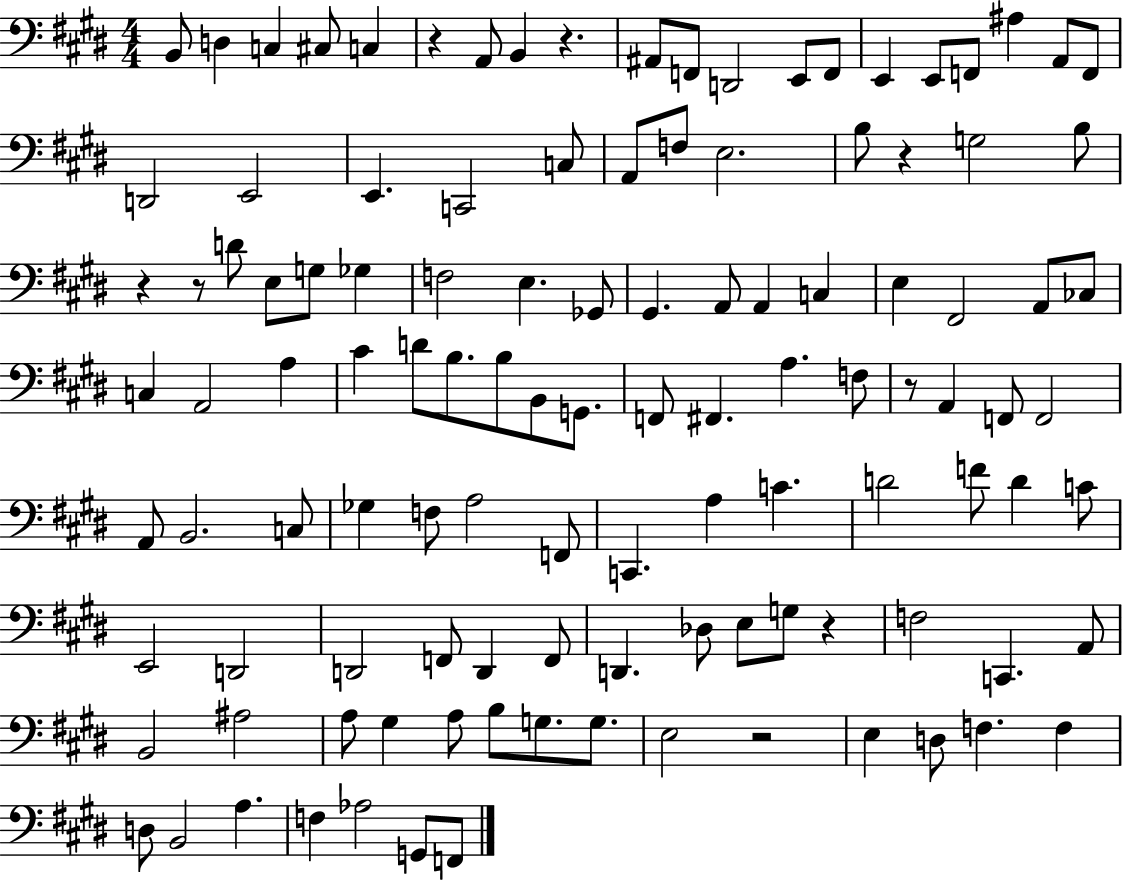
B2/e D3/q C3/q C#3/e C3/q R/q A2/e B2/q R/q. A#2/e F2/e D2/h E2/e F2/e E2/q E2/e F2/e A#3/q A2/e F2/e D2/h E2/h E2/q. C2/h C3/e A2/e F3/e E3/h. B3/e R/q G3/h B3/e R/q R/e D4/e E3/e G3/e Gb3/q F3/h E3/q. Gb2/e G#2/q. A2/e A2/q C3/q E3/q F#2/h A2/e Cb3/e C3/q A2/h A3/q C#4/q D4/e B3/e. B3/e B2/e G2/e. F2/e F#2/q. A3/q. F3/e R/e A2/q F2/e F2/h A2/e B2/h. C3/e Gb3/q F3/e A3/h F2/e C2/q. A3/q C4/q. D4/h F4/e D4/q C4/e E2/h D2/h D2/h F2/e D2/q F2/e D2/q. Db3/e E3/e G3/e R/q F3/h C2/q. A2/e B2/h A#3/h A3/e G#3/q A3/e B3/e G3/e. G3/e. E3/h R/h E3/q D3/e F3/q. F3/q D3/e B2/h A3/q. F3/q Ab3/h G2/e F2/e